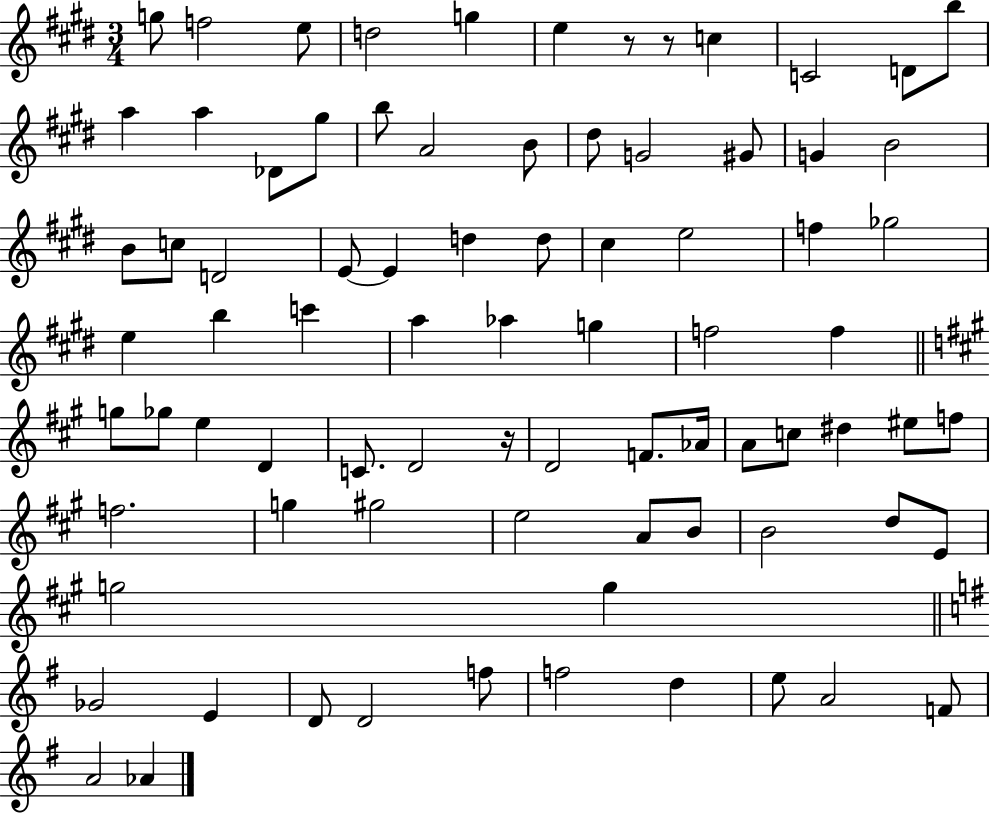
G5/e F5/h E5/e D5/h G5/q E5/q R/e R/e C5/q C4/h D4/e B5/e A5/q A5/q Db4/e G#5/e B5/e A4/h B4/e D#5/e G4/h G#4/e G4/q B4/h B4/e C5/e D4/h E4/e E4/q D5/q D5/e C#5/q E5/h F5/q Gb5/h E5/q B5/q C6/q A5/q Ab5/q G5/q F5/h F5/q G5/e Gb5/e E5/q D4/q C4/e. D4/h R/s D4/h F4/e. Ab4/s A4/e C5/e D#5/q E#5/e F5/e F5/h. G5/q G#5/h E5/h A4/e B4/e B4/h D5/e E4/e G5/h G5/q Gb4/h E4/q D4/e D4/h F5/e F5/h D5/q E5/e A4/h F4/e A4/h Ab4/q